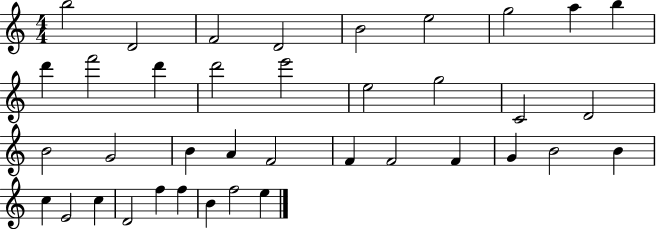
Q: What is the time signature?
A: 4/4